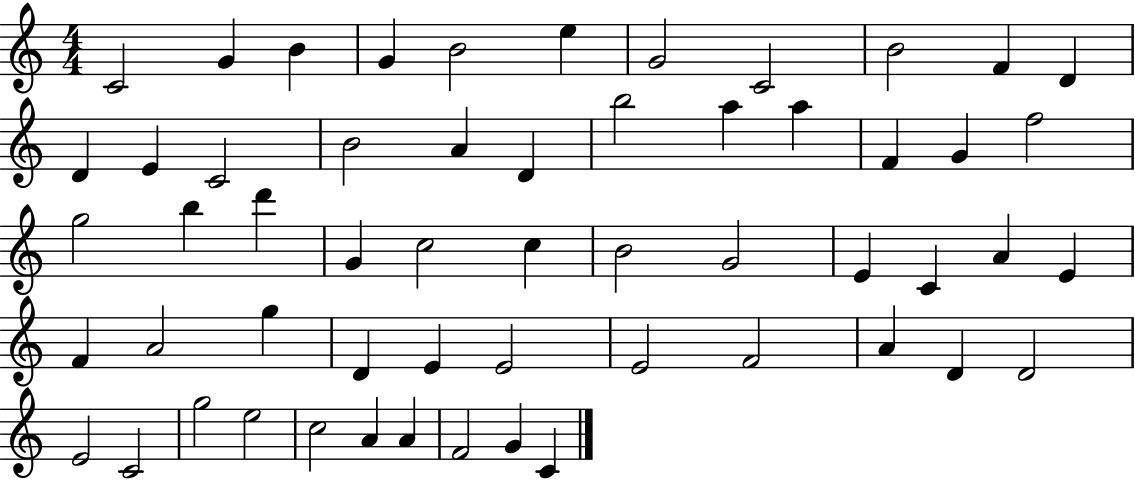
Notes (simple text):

C4/h G4/q B4/q G4/q B4/h E5/q G4/h C4/h B4/h F4/q D4/q D4/q E4/q C4/h B4/h A4/q D4/q B5/h A5/q A5/q F4/q G4/q F5/h G5/h B5/q D6/q G4/q C5/h C5/q B4/h G4/h E4/q C4/q A4/q E4/q F4/q A4/h G5/q D4/q E4/q E4/h E4/h F4/h A4/q D4/q D4/h E4/h C4/h G5/h E5/h C5/h A4/q A4/q F4/h G4/q C4/q